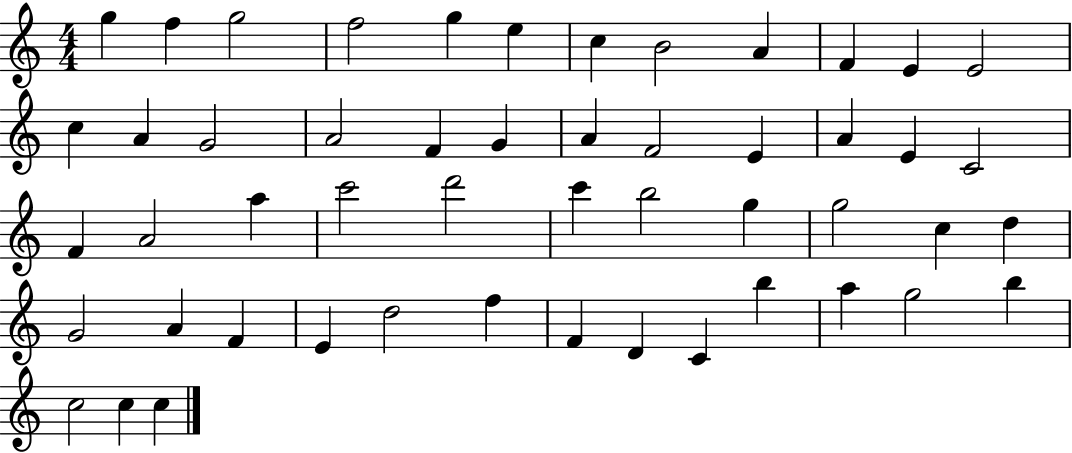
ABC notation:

X:1
T:
M:4/4
L:1/8
K:C
g2 f2 g4 | f4 g2 e2 | c2 B4 A2 | F2 E2 E4 |
c2 A2 G4 | A4 F2 G2 | A2 F4 E2 | A2 E2 C4 |
F2 A4 a2 | c'4 d'4 | c'2 b4 g2 | g4 c2 d2 |
G4 A2 F2 | E2 d4 f2 | F2 D2 C2 b2 | a2 g4 b2 |
c4 c2 c2 |]